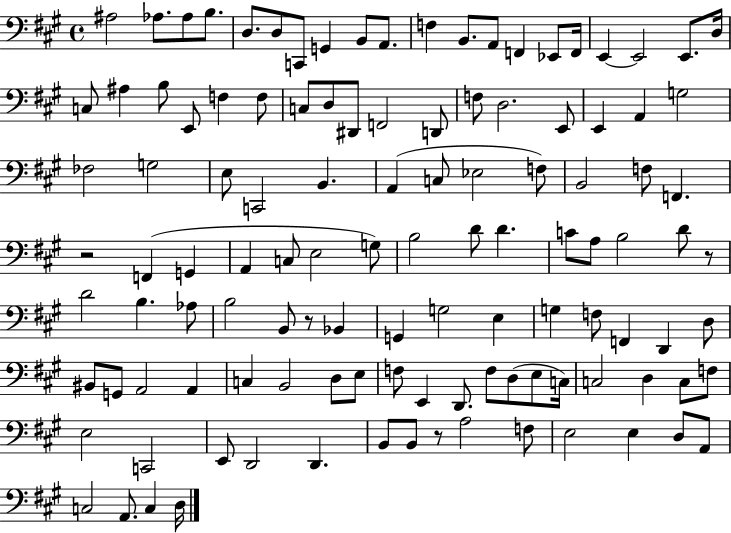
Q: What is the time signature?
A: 4/4